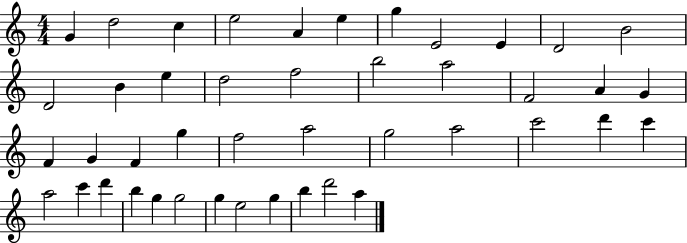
X:1
T:
M:4/4
L:1/8
K:C
G2 d4 c2 | e4 A2 e2 | g2 E4 E2 | D4 B4 |
D4 B2 e2 | d4 f4 | b4 a4 | F4 A2 G2 |
F2 G2 F2 g2 | f4 a4 | g4 a4 | c'4 d'2 c'2 |
a4 c'2 d'2 | b2 g2 g4 | g2 e4 g2 | b2 d'4 a2 |]